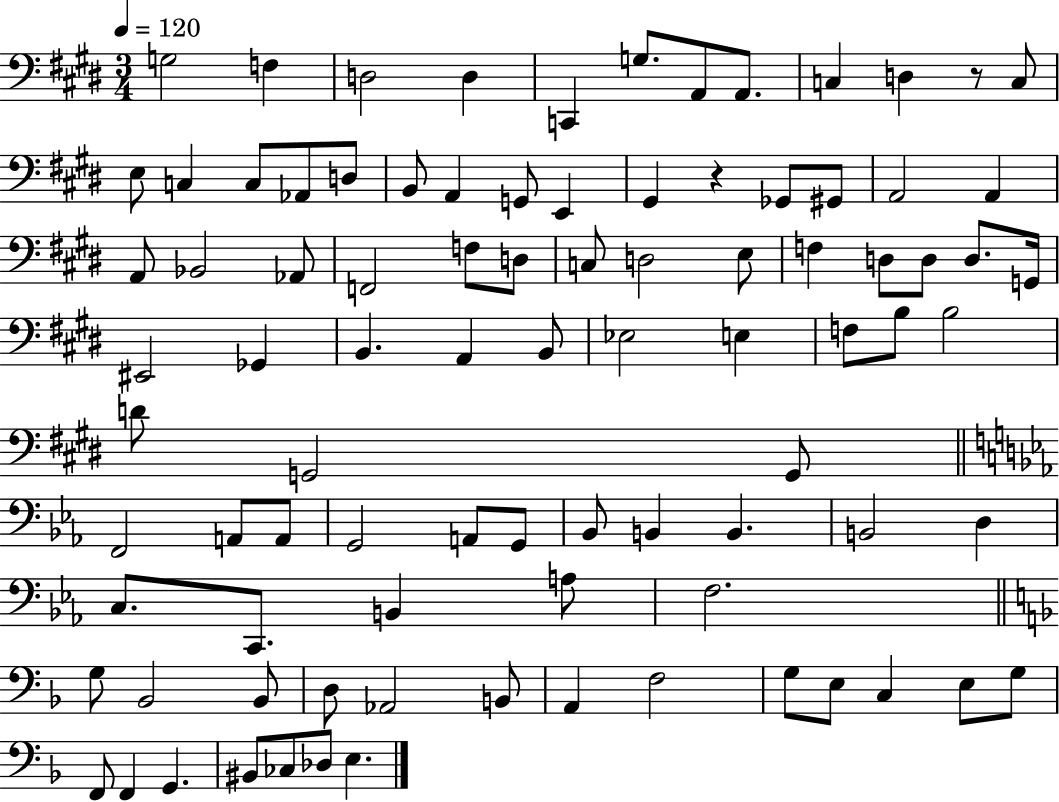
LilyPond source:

{
  \clef bass
  \numericTimeSignature
  \time 3/4
  \key e \major
  \tempo 4 = 120
  g2 f4 | d2 d4 | c,4 g8. a,8 a,8. | c4 d4 r8 c8 | \break e8 c4 c8 aes,8 d8 | b,8 a,4 g,8 e,4 | gis,4 r4 ges,8 gis,8 | a,2 a,4 | \break a,8 bes,2 aes,8 | f,2 f8 d8 | c8 d2 e8 | f4 d8 d8 d8. g,16 | \break eis,2 ges,4 | b,4. a,4 b,8 | ees2 e4 | f8 b8 b2 | \break d'8 g,2 g,8 | \bar "||" \break \key ees \major f,2 a,8 a,8 | g,2 a,8 g,8 | bes,8 b,4 b,4. | b,2 d4 | \break c8. c,8. b,4 a8 | f2. | \bar "||" \break \key f \major g8 bes,2 bes,8 | d8 aes,2 b,8 | a,4 f2 | g8 e8 c4 e8 g8 | \break f,8 f,4 g,4. | bis,8 ces8 des8 e4. | \bar "|."
}